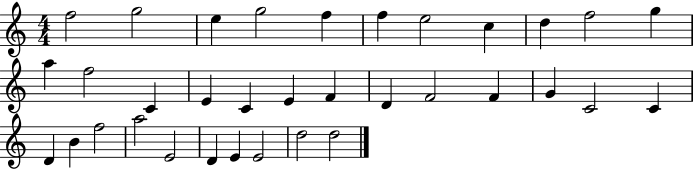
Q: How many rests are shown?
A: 0